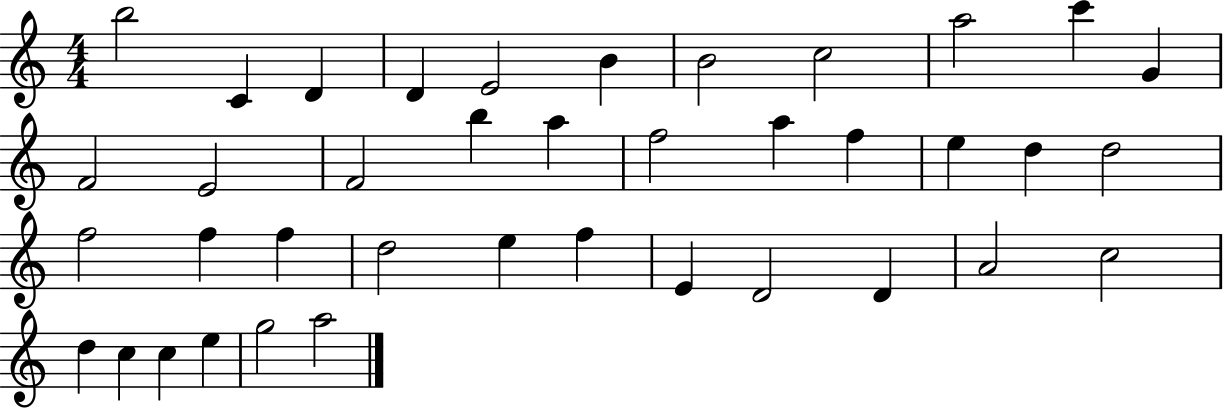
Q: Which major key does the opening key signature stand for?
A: C major